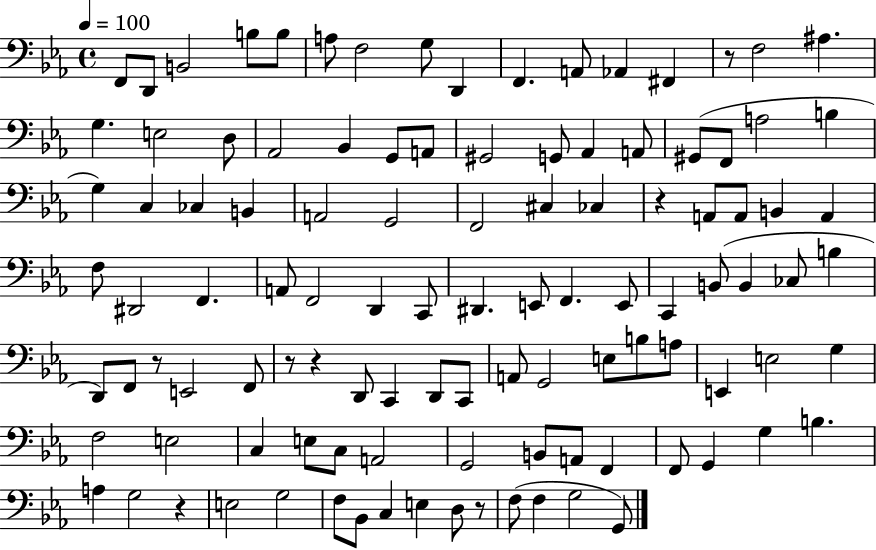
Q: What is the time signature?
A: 4/4